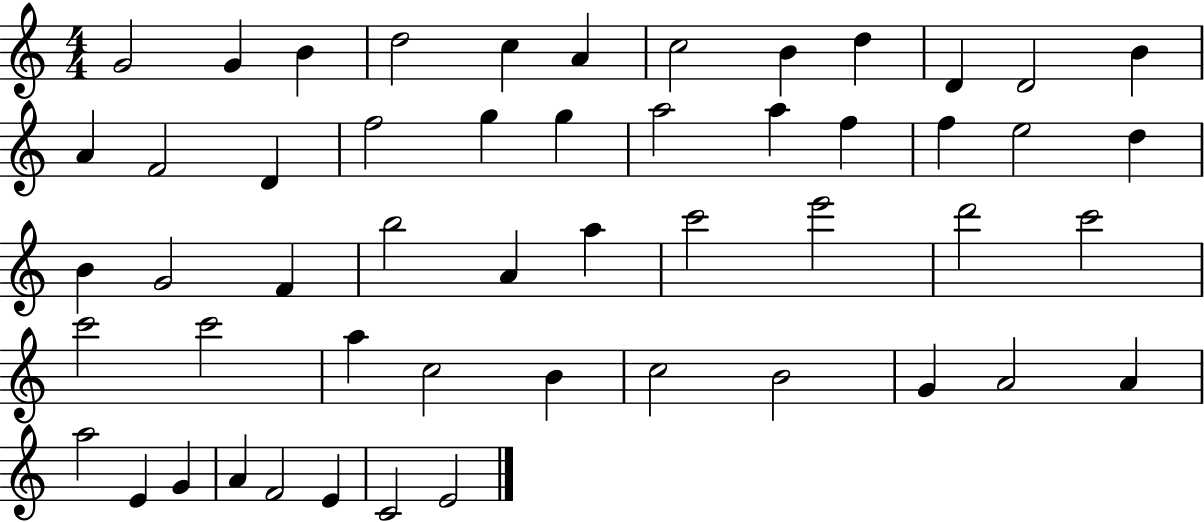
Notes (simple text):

G4/h G4/q B4/q D5/h C5/q A4/q C5/h B4/q D5/q D4/q D4/h B4/q A4/q F4/h D4/q F5/h G5/q G5/q A5/h A5/q F5/q F5/q E5/h D5/q B4/q G4/h F4/q B5/h A4/q A5/q C6/h E6/h D6/h C6/h C6/h C6/h A5/q C5/h B4/q C5/h B4/h G4/q A4/h A4/q A5/h E4/q G4/q A4/q F4/h E4/q C4/h E4/h